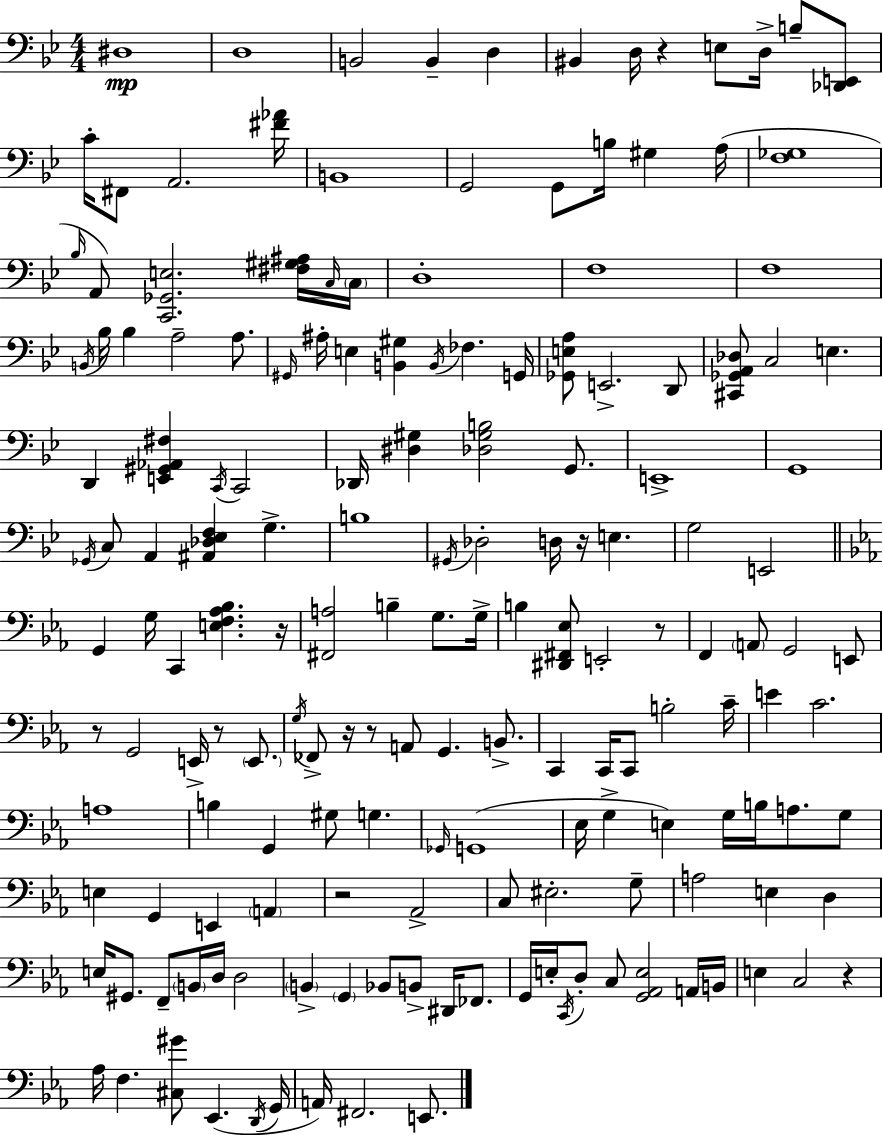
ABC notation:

X:1
T:
M:4/4
L:1/8
K:Gm clef=bass
!mp!^D,8 | D,8 | =B,,4 !tenuto!=B,,2 D,2 | ^B,,2 D,/2 z2 =E, !accent!D,/2 !tenuto!=B, [_D,,=E,,] |
.C/2 ^F,, A,,6 [^F_A]/2 | =B,,8 | G,,4 G,, =B,/2 ^G,2 (A,/2 | [F,_G,]8 |
{B,/2} A,,) [C,,_G,,=E,]6 [^F,^G,^A,]/2 {C,/2} C,/2 | .D,8 | F,8 | F,8 |
{/=B,,/2} _B,/2 _B,2 !tenuto!A,4 A,3/2 | {^G,,/2} .^A,/2 =E,2 [=B,,^G,]2 {/=B,,/2} _F,3 =G,,/2 | [_G,,=E,A,] !accent!=E,,6 D,, | [^C,,_G,,A,,_D,] =C,4 =E,3 |
D,,2 [=E,,^G,,_A,,^F,]2 {/C,,/2} C,,4 | _D,,/2 [^D,^G,]2 [_D,^G,=B,]4 =G,,3/2 | !accent!=E,,8 | G,,8 |
{/_G,,/2} C, A,,2 [^A,,_D,E,F,]2 !accent!=G,3 | =B,8 | {/^G,,/2} ._D,4 =D,/2 z/2 =E,3 | G,4 =E,,4 ||
K:Eb clef=bass
G,,2 G,/2 C,,2 [=E,F,A,B,]3 z/2 | [^F,,=A,]4 !tenuto!=B,2 G,3/2 !accent!G,/2 | =B,2 [^D,,^F,,E,] .=E,,4 z | F,,2 =A,, G,,4 =E,, |
z G,,4 !accent!=E,,/2 z =E,,3/2 | {/G,/2} !accent!_F,, z/2 z =A,, G,,3 !accent!=B,,3/2 | C,,2 C,,/2 C,, .=B,4 !tenuto!C/2 | =E2 C6 |
=A,8 | =B,2 G,,2 ^G, =G,3 | {_G,,/2} (=G,,8 | E,/2 !accent!G,2 =E,2) G,/2 =B,/2 =A,3/2 G, |
=E,2 G,,2 =E,,2 =A,,2 | z4 !accent!A,,4 | C, .^E,6 !tenuto!G, | =A,4 =E,2 D,2 |
=E,/2 ^G,,3/2 !tenuto!F,, =B,,/2 D,/2 D,4 | !accent!=B,,2 G,,2 _B,, !accent!=B,, ^D,,/2 _F,,3/2 | G,,/2 .=E,/2 {/C,,/2} .D, C, [G,,A,,=E,]4 =A,,/2 =B,,/2 | =E,2 C,4 z2 |
A,/2 F,3 [^C,^G] (E,,3 {/D,,/2} =G,,/2 | =A,,/2) ^F,,6 =E,,3/2 |]